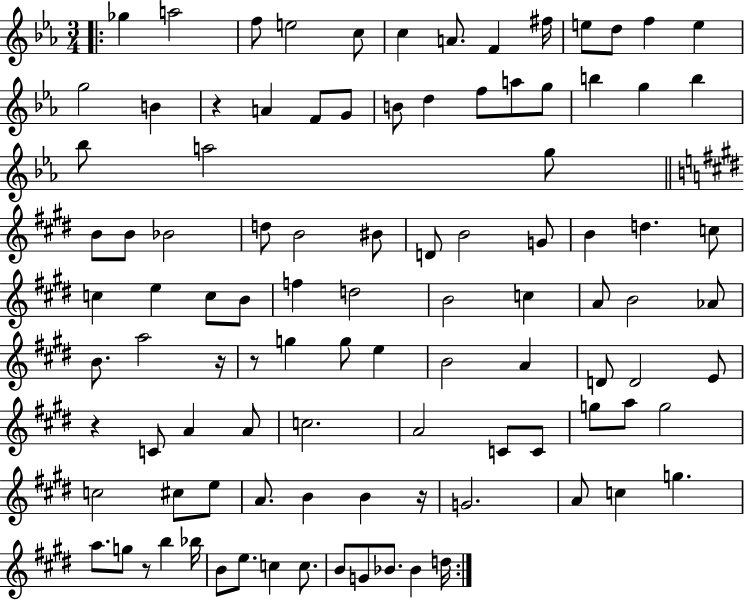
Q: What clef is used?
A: treble